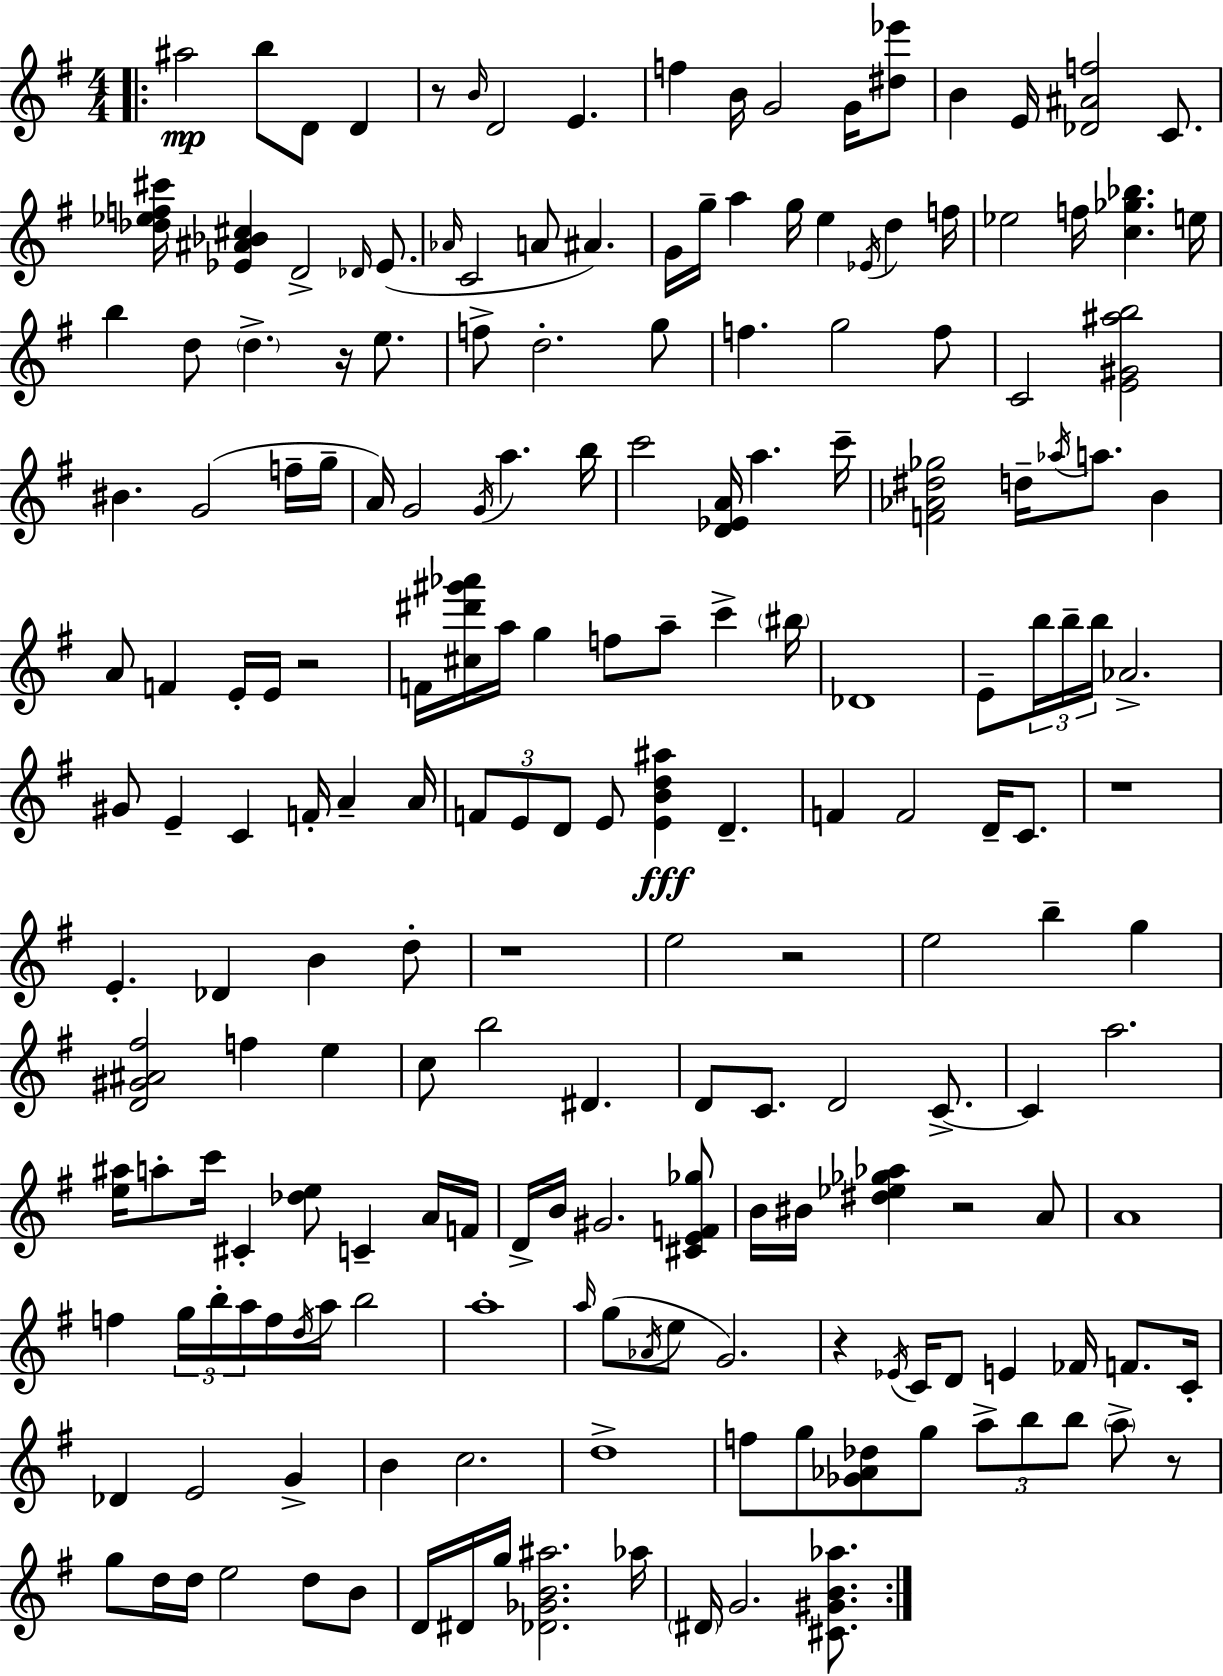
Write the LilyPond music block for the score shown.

{
  \clef treble
  \numericTimeSignature
  \time 4/4
  \key e \minor
  \repeat volta 2 { \bar ".|:" ais''2\mp b''8 d'8 d'4 | r8 \grace { b'16 } d'2 e'4. | f''4 b'16 g'2 g'16 <dis'' ees'''>8 | b'4 e'16 <des' ais' f''>2 c'8. | \break <des'' ees'' f'' cis'''>16 <ees' ais' bes' cis''>4 d'2-> \grace { des'16 }( ees'8. | \grace { aes'16 } c'2 a'8 ais'4.) | g'16 g''16-- a''4 g''16 e''4 \acciaccatura { ees'16 } d''4 f''16 | ees''2 f''16 <c'' ges'' bes''>4. e''16 | \break b''4 d''8 \parenthesize d''4.-> r16 e''8. | f''8-> d''2.-. g''8 | f''4. g''2 f''8 | c'2 <e' gis' ais'' b''>2 | \break bis'4. g'2( f''16-- g''16-- | a'16) g'2 \acciaccatura { g'16 } a''4. b''16 | c'''2 <d' ees' a'>16 a''4. c'''16-- | <f' aes' dis'' ges''>2 d''16-- \acciaccatura { aes''16 } a''8. b'4 | \break a'8 f'4 e'16-. e'16 r2 | f'16 <cis'' dis''' gis''' aes'''>16 a''16 g''4 f''8 a''8-- c'''4-> \parenthesize bis''16 | des'1 | e'8-- \tuplet 3/2 { b''16 b''16-- b''16 } aes'2.-> | \break gis'8 e'4-- c'4 f'16-. a'4-- a'16 | \tuplet 3/2 { f'8 e'8 d'8 } e'8 <e' b' d'' ais''>4\fff d'4.-- | f'4 f'2 d'16-- c'8. | r1 | \break e'4.-. des'4 b'4 d''8-. | r1 | e''2 r2 | e''2 b''4-- g''4 | \break <d' gis' ais' fis''>2 f''4 e''4 | c''8 b''2 dis'4. | d'8 c'8. d'2 c'8.->~ | c'4 a''2. | \break <e'' ais''>16 a''8-. c'''16 cis'4-. <des'' e''>8 c'4-- a'16 f'16 | d'16-> b'16 gis'2. <cis' e' f' ges''>8 | b'16 bis'16 <dis'' ees'' ges'' aes''>4 r2 a'8 | a'1 | \break f''4 \tuplet 3/2 { g''16 b''16-. a''16 } f''16 \acciaccatura { d''16 } a''16 b''2 | a''1-. | \grace { a''16 } g''8( \acciaccatura { aes'16 } e''8 g'2.) | r4 \acciaccatura { ees'16 } c'16 d'8 e'4 fes'16 f'8. c'16-. | \break des'4 e'2 g'4-> | b'4 c''2. | d''1-> | f''8 g''8 <ges' aes' des''>8 g''8 \tuplet 3/2 { a''8-> b''8 b''8 } \parenthesize a''8-> r8 | \break g''8 d''16 d''16 e''2 d''8 b'8 | d'16 dis'16 g''16 <des' ges' b' ais''>2. aes''16 | \parenthesize dis'16 g'2. <cis' gis' b' aes''>8. | }
}